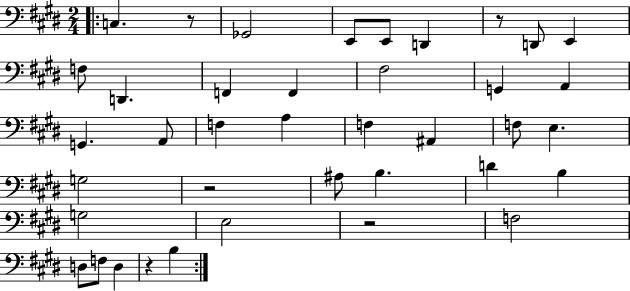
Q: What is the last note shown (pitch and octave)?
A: B3